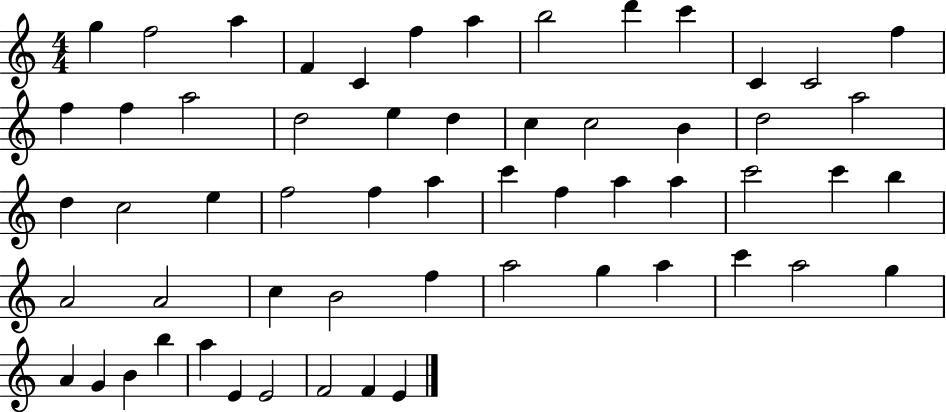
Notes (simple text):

G5/q F5/h A5/q F4/q C4/q F5/q A5/q B5/h D6/q C6/q C4/q C4/h F5/q F5/q F5/q A5/h D5/h E5/q D5/q C5/q C5/h B4/q D5/h A5/h D5/q C5/h E5/q F5/h F5/q A5/q C6/q F5/q A5/q A5/q C6/h C6/q B5/q A4/h A4/h C5/q B4/h F5/q A5/h G5/q A5/q C6/q A5/h G5/q A4/q G4/q B4/q B5/q A5/q E4/q E4/h F4/h F4/q E4/q